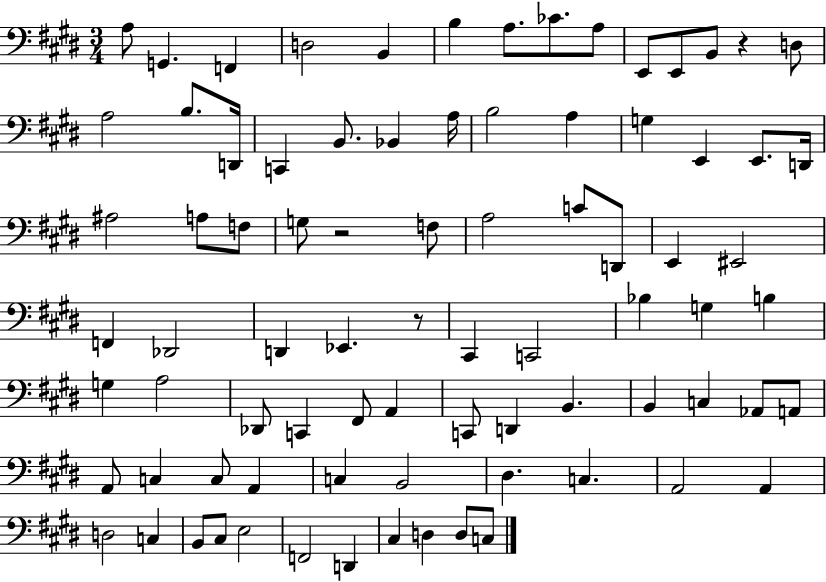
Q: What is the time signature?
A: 3/4